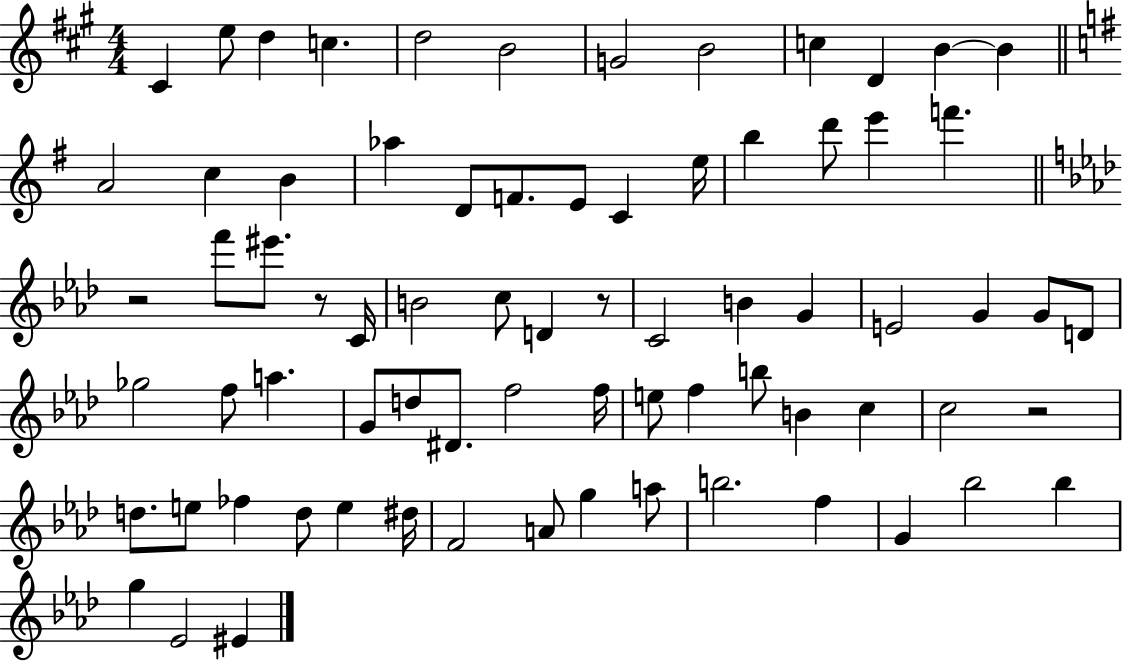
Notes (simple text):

C#4/q E5/e D5/q C5/q. D5/h B4/h G4/h B4/h C5/q D4/q B4/q B4/q A4/h C5/q B4/q Ab5/q D4/e F4/e. E4/e C4/q E5/s B5/q D6/e E6/q F6/q. R/h F6/e E#6/e. R/e C4/s B4/h C5/e D4/q R/e C4/h B4/q G4/q E4/h G4/q G4/e D4/e Gb5/h F5/e A5/q. G4/e D5/e D#4/e. F5/h F5/s E5/e F5/q B5/e B4/q C5/q C5/h R/h D5/e. E5/e Fb5/q D5/e E5/q D#5/s F4/h A4/e G5/q A5/e B5/h. F5/q G4/q Bb5/h Bb5/q G5/q Eb4/h E#4/q